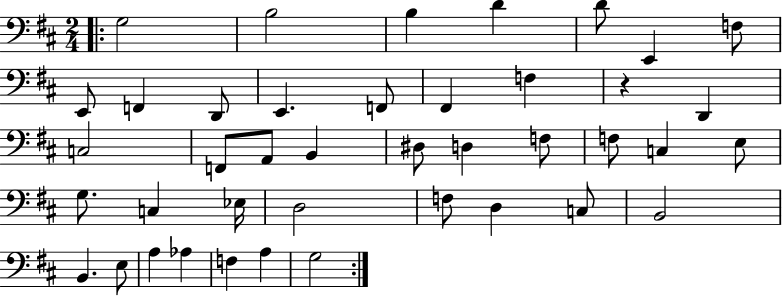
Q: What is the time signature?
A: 2/4